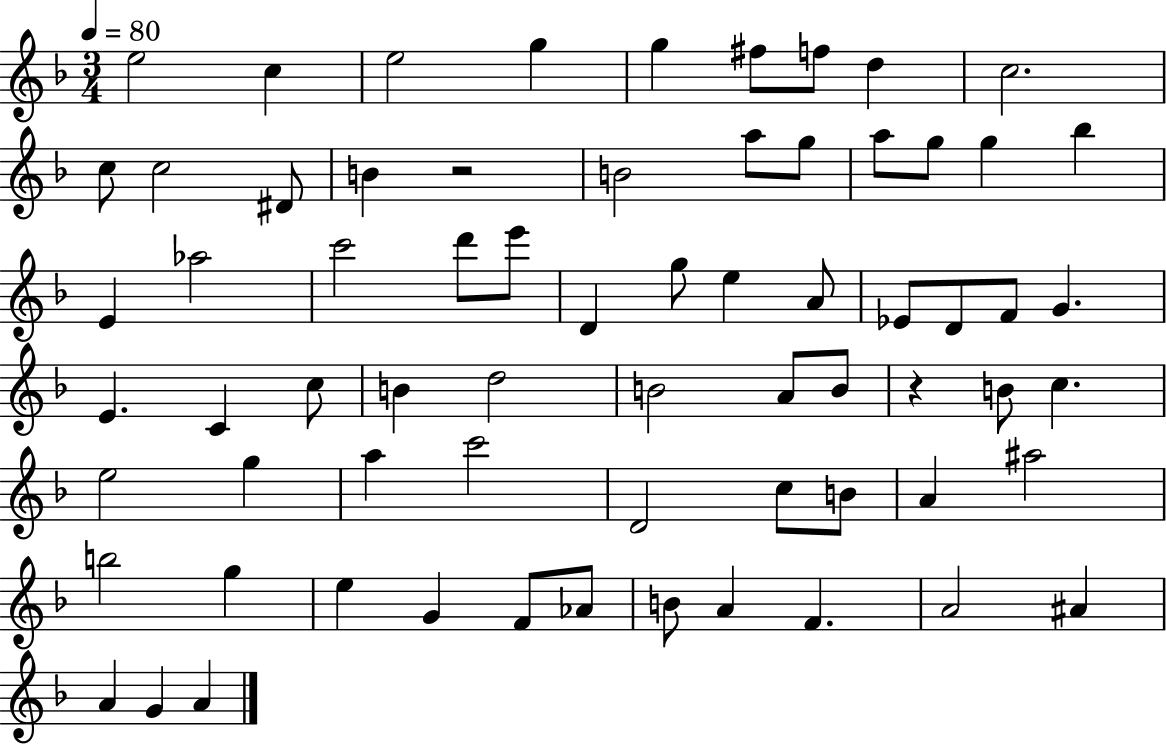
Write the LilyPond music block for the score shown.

{
  \clef treble
  \numericTimeSignature
  \time 3/4
  \key f \major
  \tempo 4 = 80
  e''2 c''4 | e''2 g''4 | g''4 fis''8 f''8 d''4 | c''2. | \break c''8 c''2 dis'8 | b'4 r2 | b'2 a''8 g''8 | a''8 g''8 g''4 bes''4 | \break e'4 aes''2 | c'''2 d'''8 e'''8 | d'4 g''8 e''4 a'8 | ees'8 d'8 f'8 g'4. | \break e'4. c'4 c''8 | b'4 d''2 | b'2 a'8 b'8 | r4 b'8 c''4. | \break e''2 g''4 | a''4 c'''2 | d'2 c''8 b'8 | a'4 ais''2 | \break b''2 g''4 | e''4 g'4 f'8 aes'8 | b'8 a'4 f'4. | a'2 ais'4 | \break a'4 g'4 a'4 | \bar "|."
}